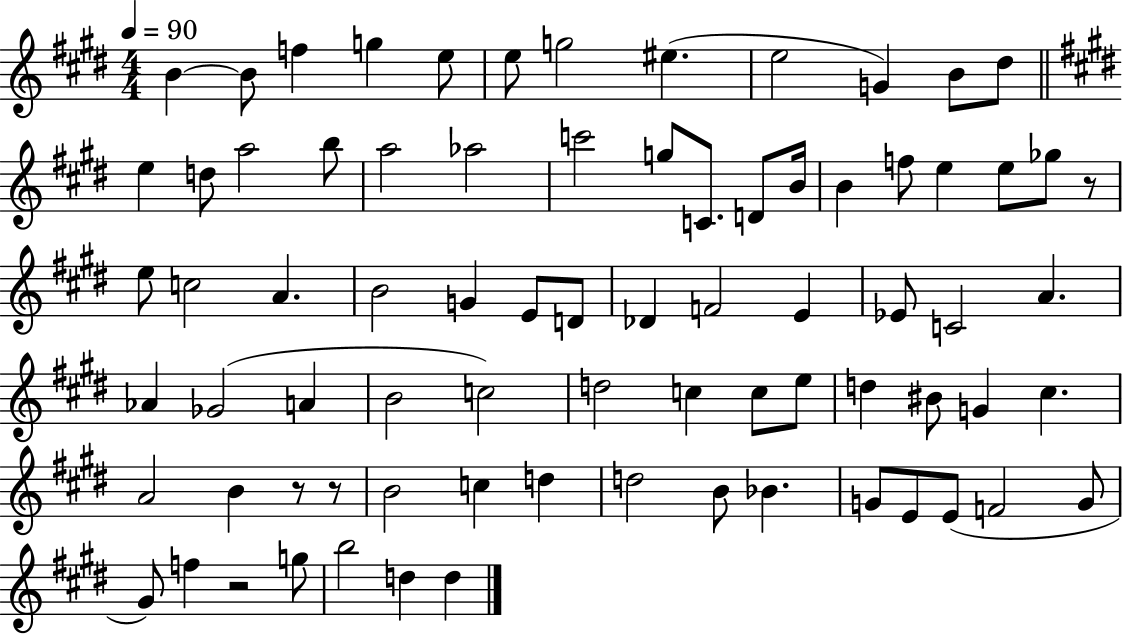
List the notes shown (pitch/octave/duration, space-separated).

B4/q B4/e F5/q G5/q E5/e E5/e G5/h E#5/q. E5/h G4/q B4/e D#5/e E5/q D5/e A5/h B5/e A5/h Ab5/h C6/h G5/e C4/e. D4/e B4/s B4/q F5/e E5/q E5/e Gb5/e R/e E5/e C5/h A4/q. B4/h G4/q E4/e D4/e Db4/q F4/h E4/q Eb4/e C4/h A4/q. Ab4/q Gb4/h A4/q B4/h C5/h D5/h C5/q C5/e E5/e D5/q B#4/e G4/q C#5/q. A4/h B4/q R/e R/e B4/h C5/q D5/q D5/h B4/e Bb4/q. G4/e E4/e E4/e F4/h G4/e G#4/e F5/q R/h G5/e B5/h D5/q D5/q